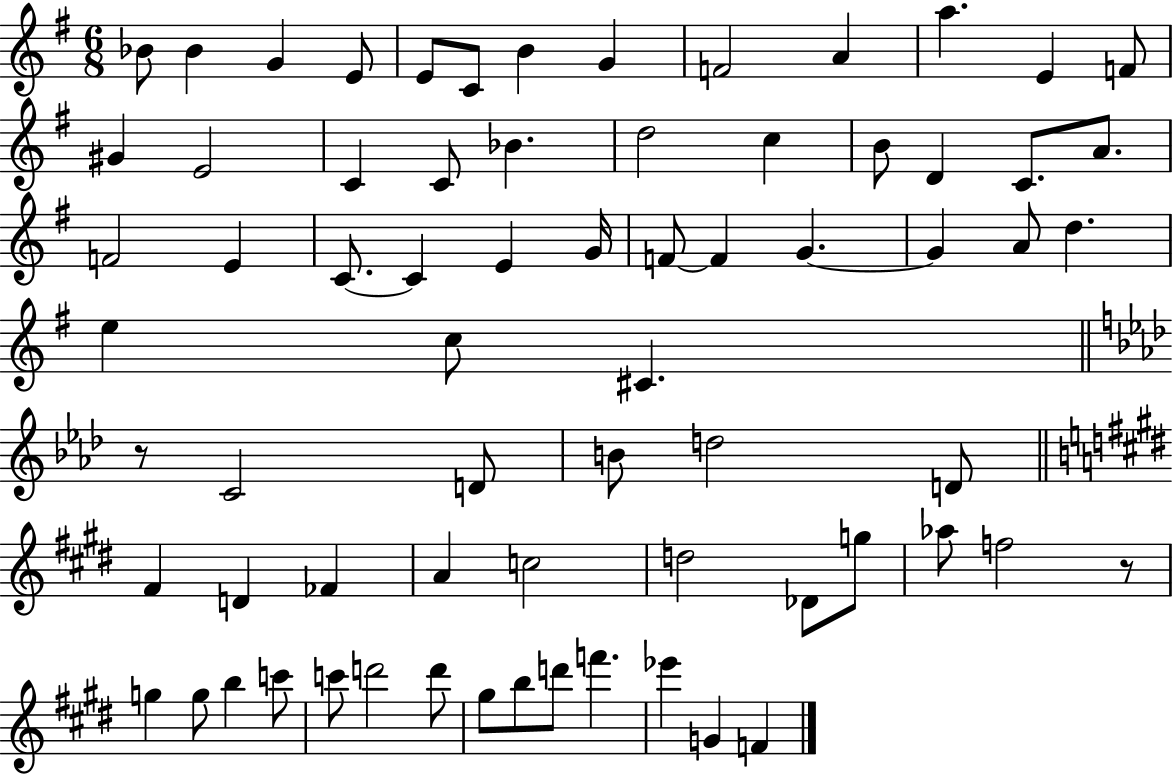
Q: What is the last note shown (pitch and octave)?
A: F4